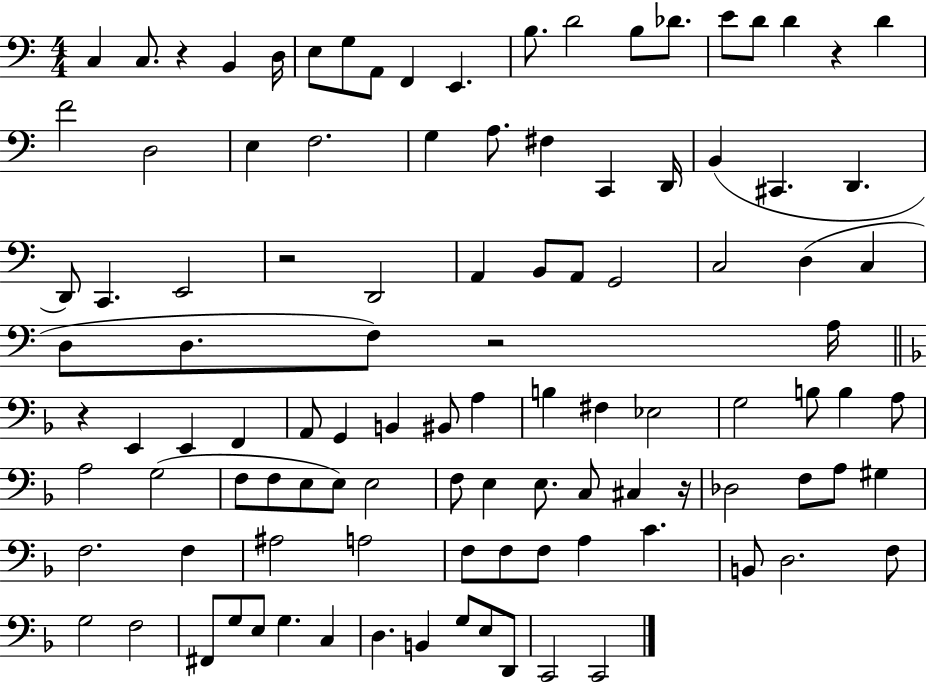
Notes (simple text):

C3/q C3/e. R/q B2/q D3/s E3/e G3/e A2/e F2/q E2/q. B3/e. D4/h B3/e Db4/e. E4/e D4/e D4/q R/q D4/q F4/h D3/h E3/q F3/h. G3/q A3/e. F#3/q C2/q D2/s B2/q C#2/q. D2/q. D2/e C2/q. E2/h R/h D2/h A2/q B2/e A2/e G2/h C3/h D3/q C3/q D3/e D3/e. F3/e R/h A3/s R/q E2/q E2/q F2/q A2/e G2/q B2/q B#2/e A3/q B3/q F#3/q Eb3/h G3/h B3/e B3/q A3/e A3/h G3/h F3/e F3/e E3/e E3/e E3/h F3/e E3/q E3/e. C3/e C#3/q R/s Db3/h F3/e A3/e G#3/q F3/h. F3/q A#3/h A3/h F3/e F3/e F3/e A3/q C4/q. B2/e D3/h. F3/e G3/h F3/h F#2/e G3/e E3/e G3/q. C3/q D3/q. B2/q G3/e E3/e D2/e C2/h C2/h